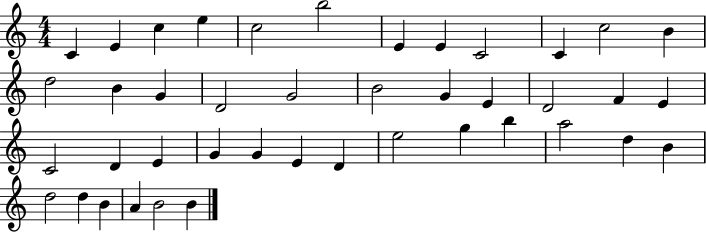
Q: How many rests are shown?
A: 0